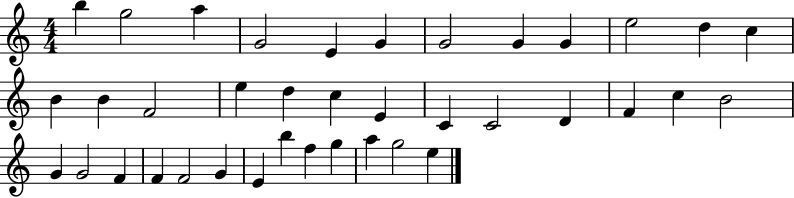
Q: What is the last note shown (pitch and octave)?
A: E5